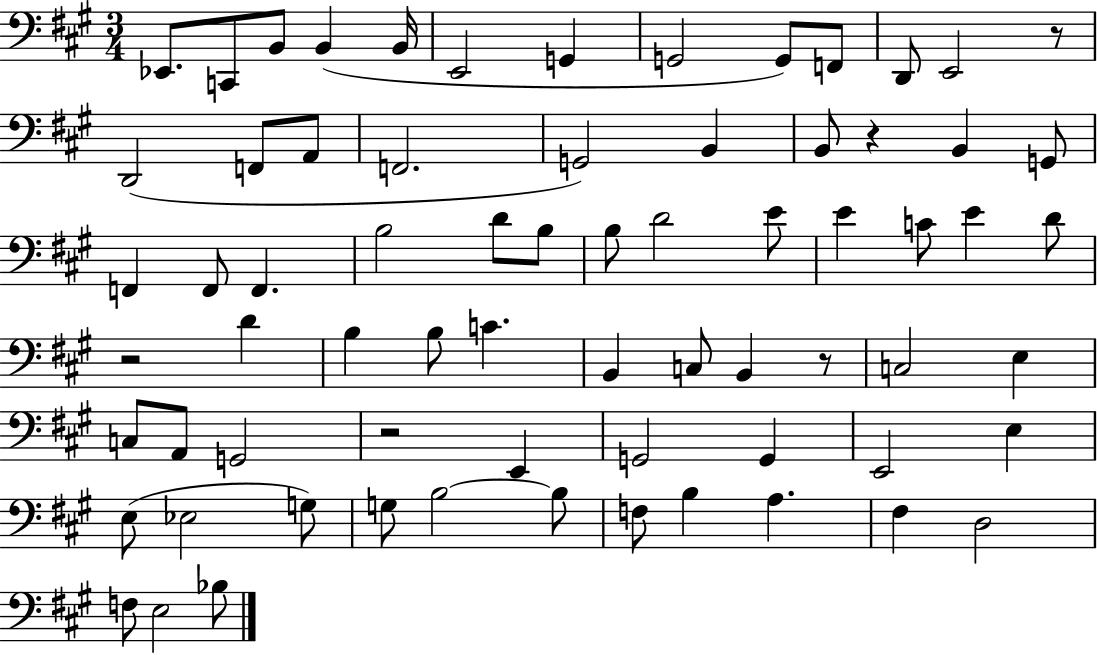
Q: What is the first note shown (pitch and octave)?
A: Eb2